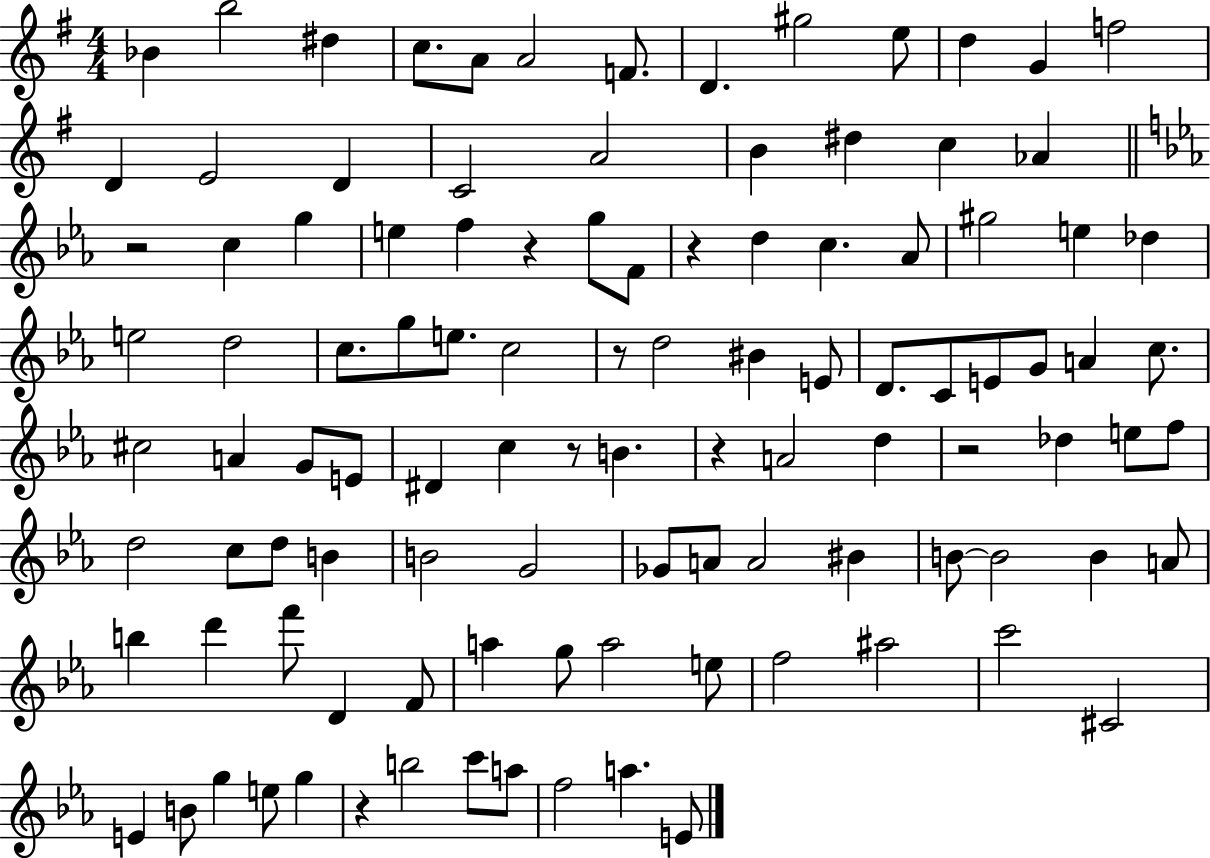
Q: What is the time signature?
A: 4/4